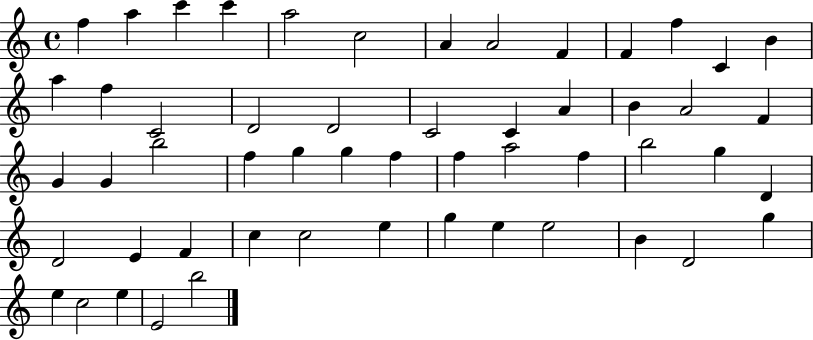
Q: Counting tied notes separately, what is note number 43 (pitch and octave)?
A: E5